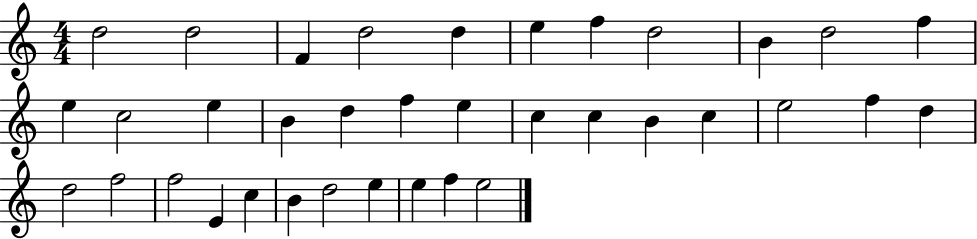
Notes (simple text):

D5/h D5/h F4/q D5/h D5/q E5/q F5/q D5/h B4/q D5/h F5/q E5/q C5/h E5/q B4/q D5/q F5/q E5/q C5/q C5/q B4/q C5/q E5/h F5/q D5/q D5/h F5/h F5/h E4/q C5/q B4/q D5/h E5/q E5/q F5/q E5/h